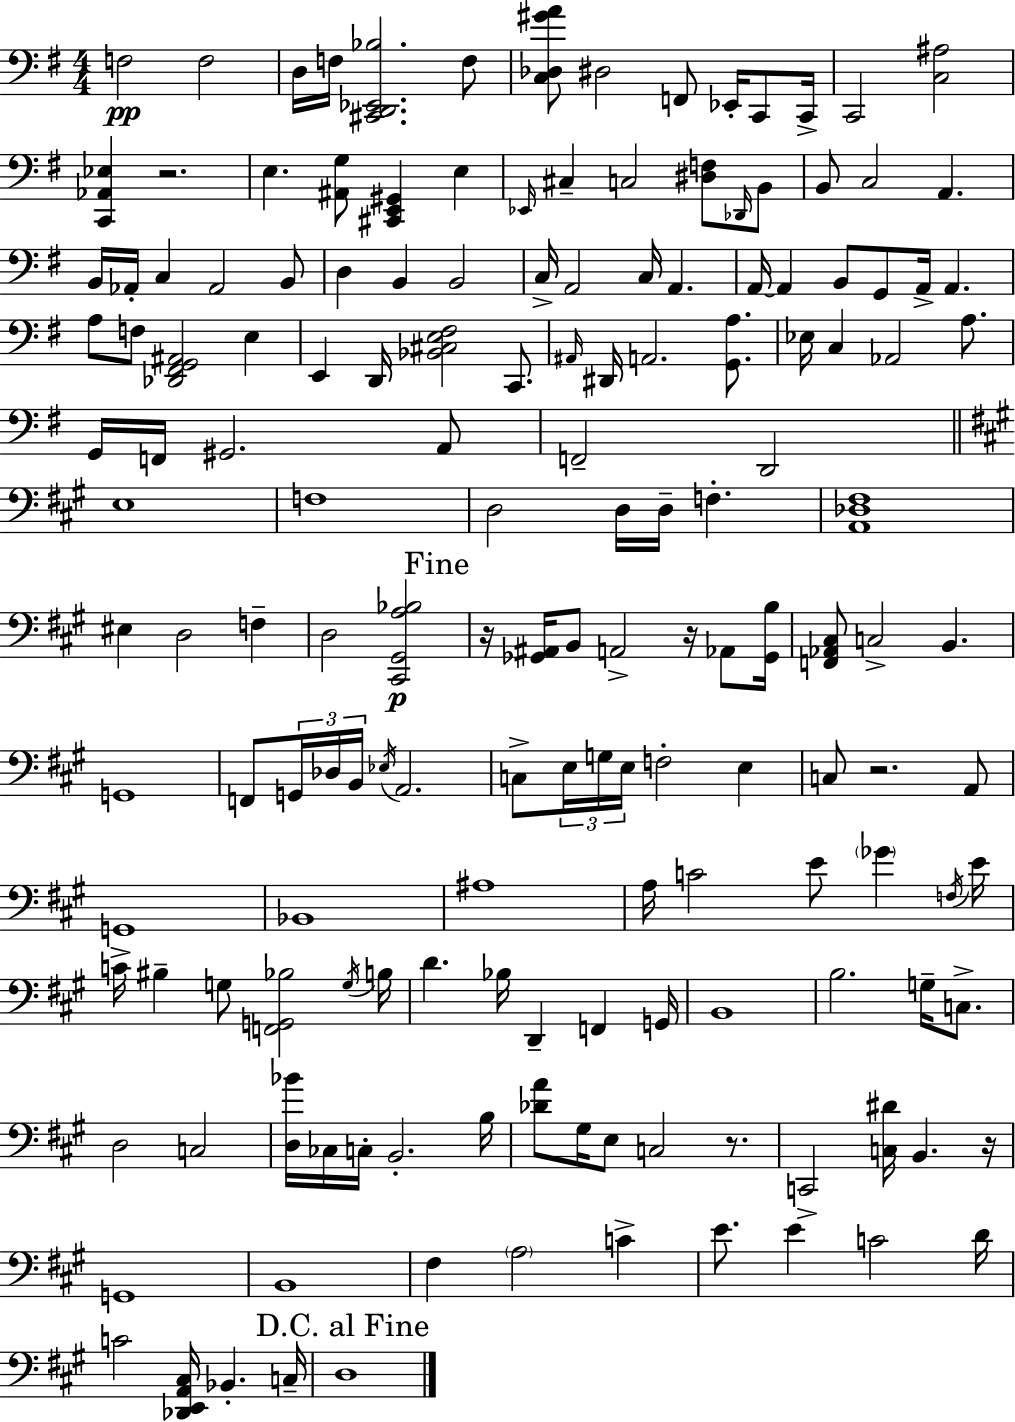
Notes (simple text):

F3/h F3/h D3/s F3/s [C#2,D2,Eb2,Bb3]/h. F3/e [C3,Db3,G#4,A4]/e D#3/h F2/e Eb2/s C2/e C2/s C2/h [C3,A#3]/h [C2,Ab2,Eb3]/q R/h. E3/q. [A#2,G3]/e [C#2,E2,G#2]/q E3/q {Eb2/s} C#3/q C3/h [D#3,F3]/e {Db2/s} B2/e B2/e C3/h A2/q. B2/s Ab2/s C3/q Ab2/h B2/e D3/q B2/q B2/h C3/s A2/h C3/s A2/q. A2/s A2/q B2/e G2/e A2/s A2/q. A3/e F3/e [Db2,F#2,G2,A#2]/h E3/q E2/q D2/s [Bb2,C#3,E3,F#3]/h C2/e. {A#2/s} D#2/s A2/h. [G2,A3]/e. Eb3/s C3/q Ab2/h A3/e. G2/s F2/s G#2/h. A2/e F2/h D2/h E3/w F3/w D3/h D3/s D3/s F3/q. [A2,Db3,F#3]/w E#3/q D3/h F3/q D3/h [C#2,G#2,A3,Bb3]/h R/s [Gb2,A#2]/s B2/e A2/h R/s Ab2/e [Gb2,B3]/s [F2,Ab2,C#3]/e C3/h B2/q. G2/w F2/e 3(G2/s Db3/s B2/s) {Eb3/s} A2/h. C3/e 3(E3/s G3/s E3/s) F3/h E3/q C3/e R/h. A2/e G2/w Bb2/w A#3/w A3/s C4/h E4/e Gb4/q {F3/s} E4/s C4/s B#3/q G3/e [F2,G2,Bb3]/h {G3/s} B3/s D4/q. Bb3/s D2/q F2/q G2/s B2/w B3/h. G3/s C3/e. D3/h C3/h [D3,Bb4]/s Cb3/s C3/s B2/h. B3/s [Db4,A4]/e G#3/s E3/e C3/h R/e. C2/h [C3,D#4]/s B2/q. R/s G2/w B2/w F#3/q A3/h C4/q E4/e. E4/q C4/h D4/s C4/h [Db2,E2,A2,C#3]/s Bb2/q. C3/s D3/w